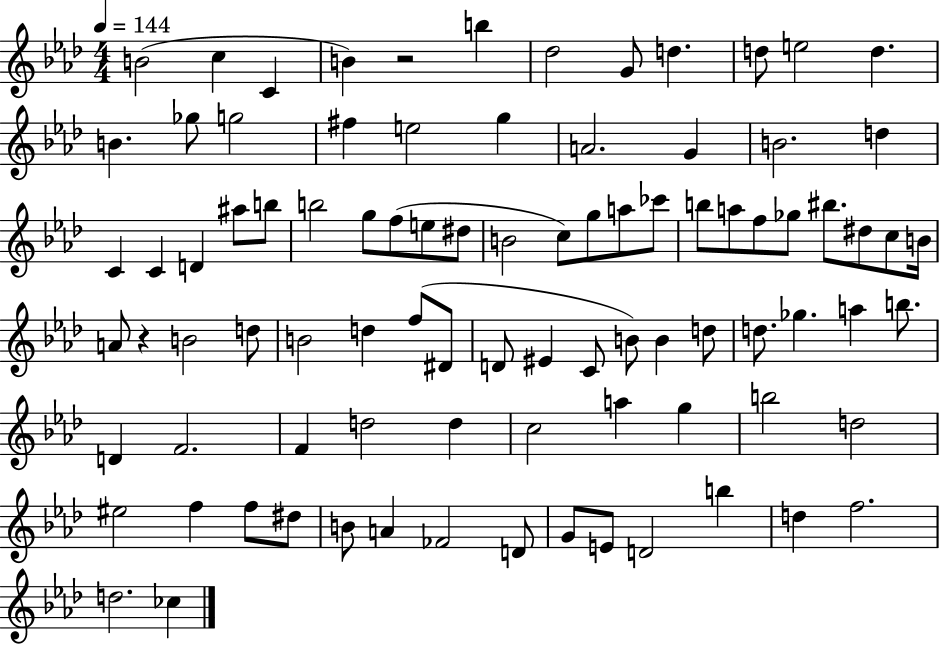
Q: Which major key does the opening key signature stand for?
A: Ab major